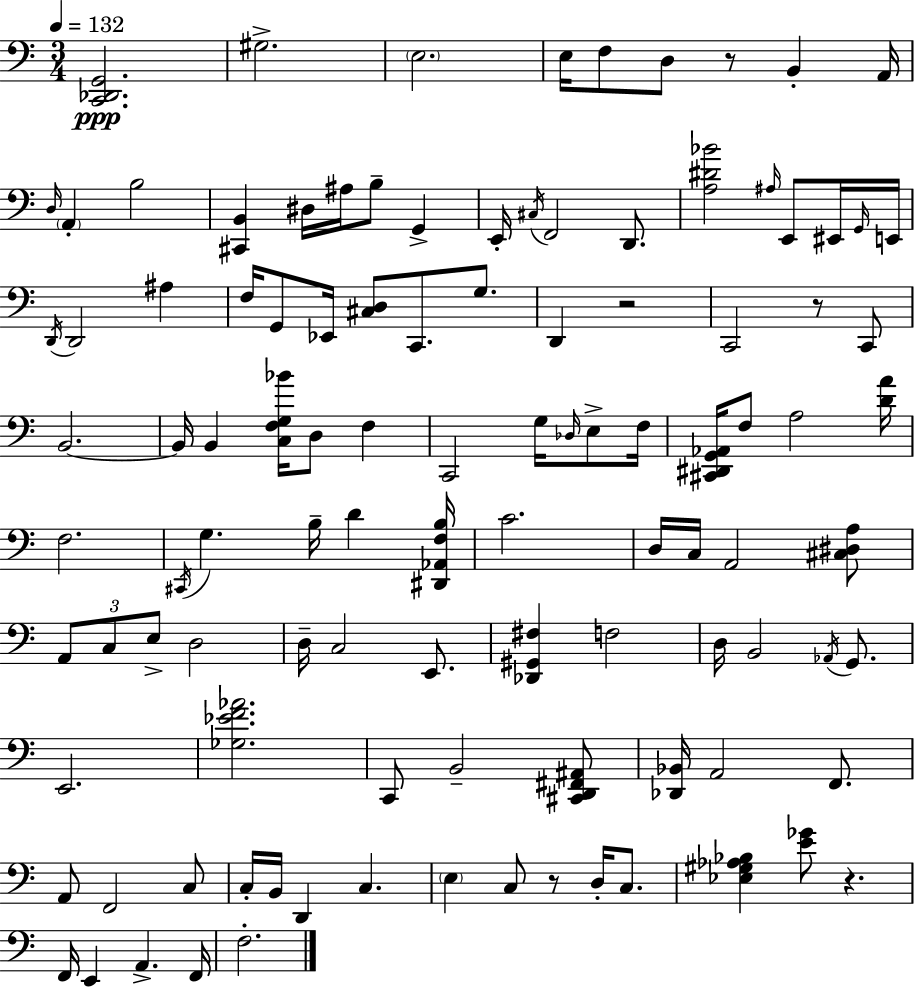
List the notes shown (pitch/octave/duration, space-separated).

[C2,Db2,G2]/h. G#3/h. E3/h. E3/s F3/e D3/e R/e B2/q A2/s {D3/s} A2/q B3/h [C#2,B2]/q D#3/s A#3/s B3/e G2/q E2/s {C#3/s} F2/h D2/e. [A3,D#4,Bb4]/h {A#3/s} E2/e E#2/s {G2/s} E2/s {D2/s} D2/h A#3/q F3/s G2/e Eb2/s [C#3,D3]/e C2/e. G3/e. D2/q R/h C2/h R/e C2/e B2/h. B2/s B2/q [C3,F3,G3,Bb4]/s D3/e F3/q C2/h G3/s {Db3/s} E3/e F3/s [C#2,D#2,G2,Ab2]/s F3/e A3/h [D4,A4]/s F3/h. {C#2/s} G3/q. B3/s D4/q [D#2,Ab2,F3,B3]/s C4/h. D3/s C3/s A2/h [C#3,D#3,A3]/e 3(A2/e C3/e E3/e) D3/h D3/s C3/h E2/e. [Db2,G#2,F#3]/q F3/h D3/s B2/h {Ab2/s} G2/e. E2/h. [Gb3,Eb4,F4,Ab4]/h. C2/e B2/h [C#2,D2,F#2,A#2]/e [Db2,Bb2]/s A2/h F2/e. A2/e F2/h C3/e C3/s B2/s D2/q C3/q. E3/q C3/e R/e D3/s C3/e. [Eb3,G#3,Ab3,Bb3]/q [E4,Gb4]/e R/q. F2/s E2/q A2/q. F2/s F3/h.